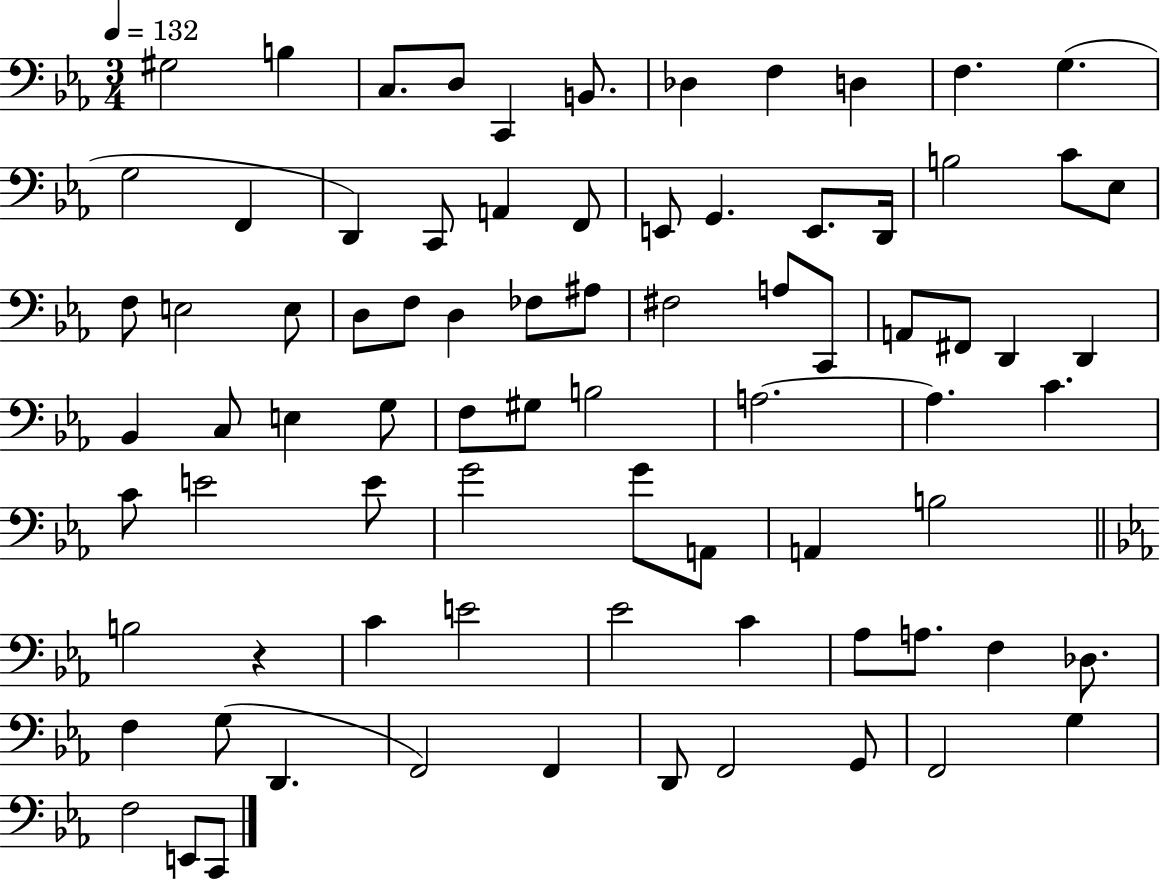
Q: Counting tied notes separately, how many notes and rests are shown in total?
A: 80